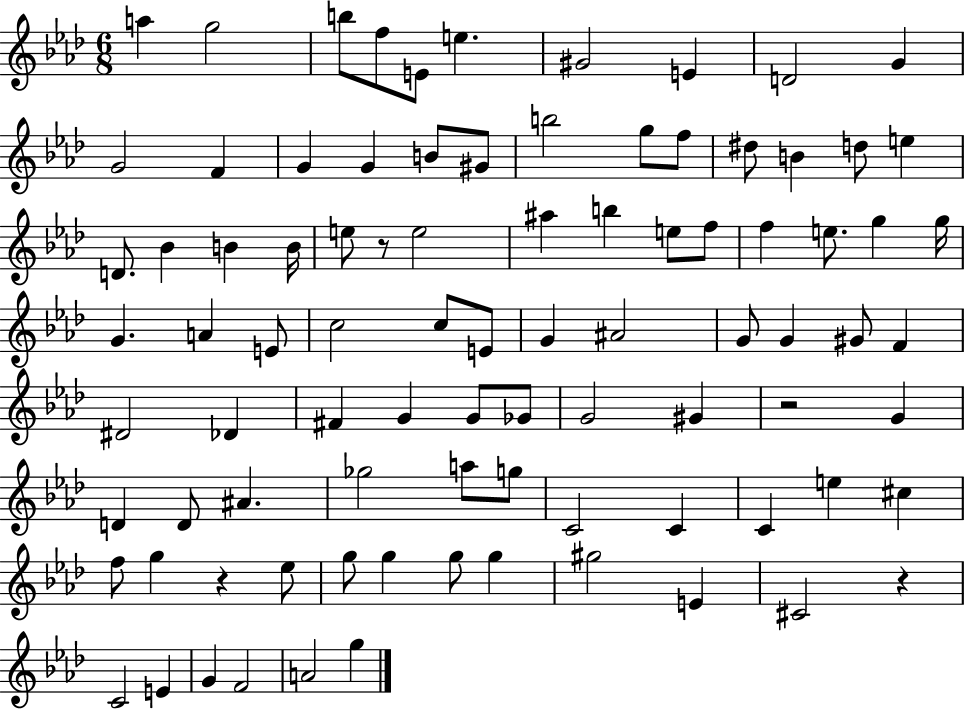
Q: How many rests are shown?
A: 4